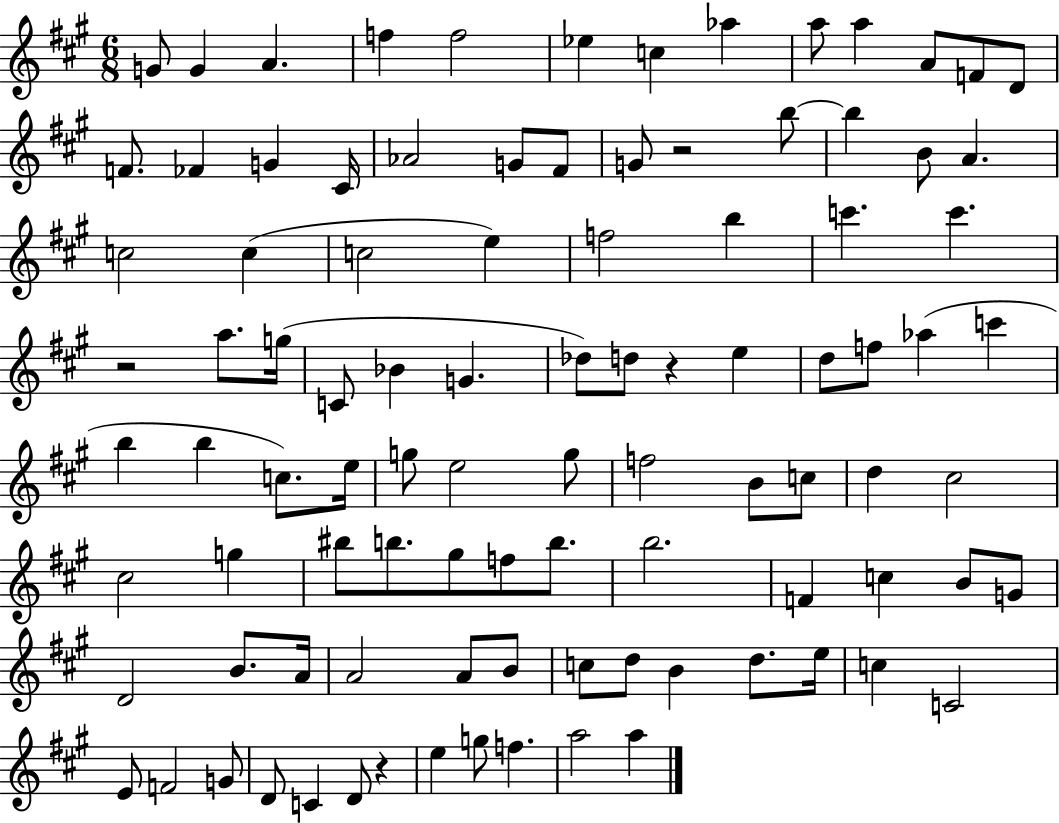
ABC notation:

X:1
T:
M:6/8
L:1/8
K:A
=G =G2 A3 | =f2 =f4 | _e2 =c2 _a2 | a a2 A =F D |
=F3/2 _F2 =G2 C/2 | _A4 =G F | =G z4 b- | b2 B A3 |
=c4 (=c2 | =c4 e2) | =f4 b2 | =c'3 =c'3 |
z4 a3/2 (=g/2 | =C _B2 =G3 | _d) =d z2 e2 | d =f (_a2 =c'2 |
b2 b2 =c3/2) e/2 | =g e4 =g | =f4 B =c | d2 c4 |
c4 =g2 | ^b =b3/2 g =f =b3/2 | b6 | =F2 =c2 B =G |
D4 B3/2 A/2 | A4 A B | =c d B2 d3/2 e/2 | =c2 =C4 |
E =F4 =G | D =C2 D z2 | e2 =g =f3 | a4 a2 |]